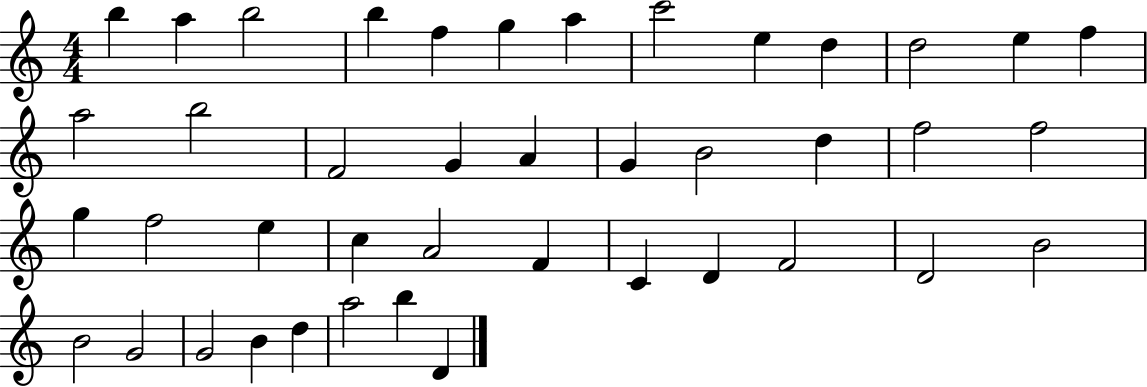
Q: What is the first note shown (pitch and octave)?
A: B5